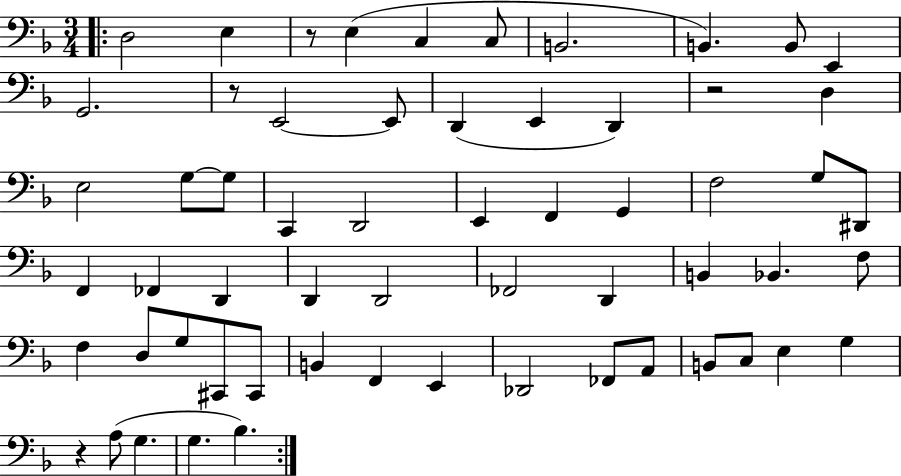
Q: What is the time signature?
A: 3/4